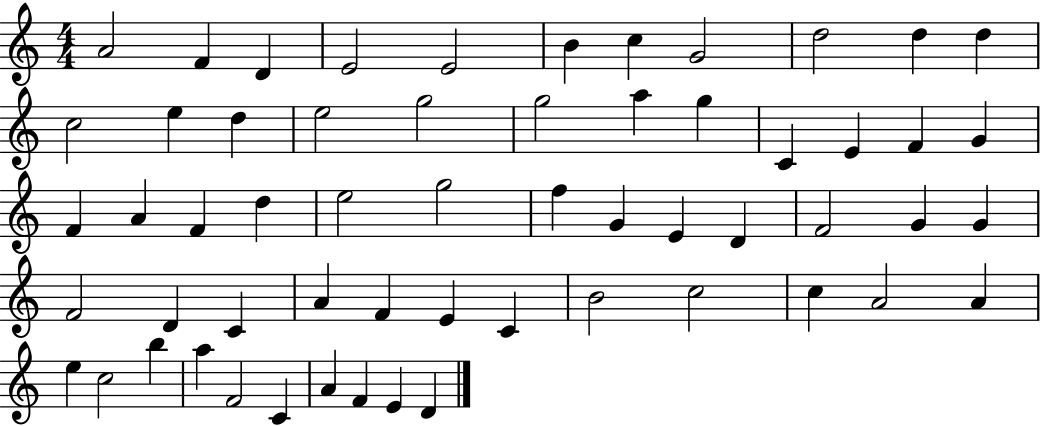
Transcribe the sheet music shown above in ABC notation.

X:1
T:
M:4/4
L:1/8
K:C
A4 F2 D2 | E4 E4 | B2 c2 G4 | d4 d2 d2 |
c4 e2 d2 | e4 g4 | g4 a2 g2 | C2 E2 F2 G2 |
F2 A2 F2 d2 | e4 g4 | f2 G2 E2 D2 | F4 G2 G2 |
F4 D2 C2 | A2 F2 E2 C2 | B4 c4 | c2 A4 A2 |
e2 c4 b2 | a2 F4 C2 | A2 F2 E2 D2 |]